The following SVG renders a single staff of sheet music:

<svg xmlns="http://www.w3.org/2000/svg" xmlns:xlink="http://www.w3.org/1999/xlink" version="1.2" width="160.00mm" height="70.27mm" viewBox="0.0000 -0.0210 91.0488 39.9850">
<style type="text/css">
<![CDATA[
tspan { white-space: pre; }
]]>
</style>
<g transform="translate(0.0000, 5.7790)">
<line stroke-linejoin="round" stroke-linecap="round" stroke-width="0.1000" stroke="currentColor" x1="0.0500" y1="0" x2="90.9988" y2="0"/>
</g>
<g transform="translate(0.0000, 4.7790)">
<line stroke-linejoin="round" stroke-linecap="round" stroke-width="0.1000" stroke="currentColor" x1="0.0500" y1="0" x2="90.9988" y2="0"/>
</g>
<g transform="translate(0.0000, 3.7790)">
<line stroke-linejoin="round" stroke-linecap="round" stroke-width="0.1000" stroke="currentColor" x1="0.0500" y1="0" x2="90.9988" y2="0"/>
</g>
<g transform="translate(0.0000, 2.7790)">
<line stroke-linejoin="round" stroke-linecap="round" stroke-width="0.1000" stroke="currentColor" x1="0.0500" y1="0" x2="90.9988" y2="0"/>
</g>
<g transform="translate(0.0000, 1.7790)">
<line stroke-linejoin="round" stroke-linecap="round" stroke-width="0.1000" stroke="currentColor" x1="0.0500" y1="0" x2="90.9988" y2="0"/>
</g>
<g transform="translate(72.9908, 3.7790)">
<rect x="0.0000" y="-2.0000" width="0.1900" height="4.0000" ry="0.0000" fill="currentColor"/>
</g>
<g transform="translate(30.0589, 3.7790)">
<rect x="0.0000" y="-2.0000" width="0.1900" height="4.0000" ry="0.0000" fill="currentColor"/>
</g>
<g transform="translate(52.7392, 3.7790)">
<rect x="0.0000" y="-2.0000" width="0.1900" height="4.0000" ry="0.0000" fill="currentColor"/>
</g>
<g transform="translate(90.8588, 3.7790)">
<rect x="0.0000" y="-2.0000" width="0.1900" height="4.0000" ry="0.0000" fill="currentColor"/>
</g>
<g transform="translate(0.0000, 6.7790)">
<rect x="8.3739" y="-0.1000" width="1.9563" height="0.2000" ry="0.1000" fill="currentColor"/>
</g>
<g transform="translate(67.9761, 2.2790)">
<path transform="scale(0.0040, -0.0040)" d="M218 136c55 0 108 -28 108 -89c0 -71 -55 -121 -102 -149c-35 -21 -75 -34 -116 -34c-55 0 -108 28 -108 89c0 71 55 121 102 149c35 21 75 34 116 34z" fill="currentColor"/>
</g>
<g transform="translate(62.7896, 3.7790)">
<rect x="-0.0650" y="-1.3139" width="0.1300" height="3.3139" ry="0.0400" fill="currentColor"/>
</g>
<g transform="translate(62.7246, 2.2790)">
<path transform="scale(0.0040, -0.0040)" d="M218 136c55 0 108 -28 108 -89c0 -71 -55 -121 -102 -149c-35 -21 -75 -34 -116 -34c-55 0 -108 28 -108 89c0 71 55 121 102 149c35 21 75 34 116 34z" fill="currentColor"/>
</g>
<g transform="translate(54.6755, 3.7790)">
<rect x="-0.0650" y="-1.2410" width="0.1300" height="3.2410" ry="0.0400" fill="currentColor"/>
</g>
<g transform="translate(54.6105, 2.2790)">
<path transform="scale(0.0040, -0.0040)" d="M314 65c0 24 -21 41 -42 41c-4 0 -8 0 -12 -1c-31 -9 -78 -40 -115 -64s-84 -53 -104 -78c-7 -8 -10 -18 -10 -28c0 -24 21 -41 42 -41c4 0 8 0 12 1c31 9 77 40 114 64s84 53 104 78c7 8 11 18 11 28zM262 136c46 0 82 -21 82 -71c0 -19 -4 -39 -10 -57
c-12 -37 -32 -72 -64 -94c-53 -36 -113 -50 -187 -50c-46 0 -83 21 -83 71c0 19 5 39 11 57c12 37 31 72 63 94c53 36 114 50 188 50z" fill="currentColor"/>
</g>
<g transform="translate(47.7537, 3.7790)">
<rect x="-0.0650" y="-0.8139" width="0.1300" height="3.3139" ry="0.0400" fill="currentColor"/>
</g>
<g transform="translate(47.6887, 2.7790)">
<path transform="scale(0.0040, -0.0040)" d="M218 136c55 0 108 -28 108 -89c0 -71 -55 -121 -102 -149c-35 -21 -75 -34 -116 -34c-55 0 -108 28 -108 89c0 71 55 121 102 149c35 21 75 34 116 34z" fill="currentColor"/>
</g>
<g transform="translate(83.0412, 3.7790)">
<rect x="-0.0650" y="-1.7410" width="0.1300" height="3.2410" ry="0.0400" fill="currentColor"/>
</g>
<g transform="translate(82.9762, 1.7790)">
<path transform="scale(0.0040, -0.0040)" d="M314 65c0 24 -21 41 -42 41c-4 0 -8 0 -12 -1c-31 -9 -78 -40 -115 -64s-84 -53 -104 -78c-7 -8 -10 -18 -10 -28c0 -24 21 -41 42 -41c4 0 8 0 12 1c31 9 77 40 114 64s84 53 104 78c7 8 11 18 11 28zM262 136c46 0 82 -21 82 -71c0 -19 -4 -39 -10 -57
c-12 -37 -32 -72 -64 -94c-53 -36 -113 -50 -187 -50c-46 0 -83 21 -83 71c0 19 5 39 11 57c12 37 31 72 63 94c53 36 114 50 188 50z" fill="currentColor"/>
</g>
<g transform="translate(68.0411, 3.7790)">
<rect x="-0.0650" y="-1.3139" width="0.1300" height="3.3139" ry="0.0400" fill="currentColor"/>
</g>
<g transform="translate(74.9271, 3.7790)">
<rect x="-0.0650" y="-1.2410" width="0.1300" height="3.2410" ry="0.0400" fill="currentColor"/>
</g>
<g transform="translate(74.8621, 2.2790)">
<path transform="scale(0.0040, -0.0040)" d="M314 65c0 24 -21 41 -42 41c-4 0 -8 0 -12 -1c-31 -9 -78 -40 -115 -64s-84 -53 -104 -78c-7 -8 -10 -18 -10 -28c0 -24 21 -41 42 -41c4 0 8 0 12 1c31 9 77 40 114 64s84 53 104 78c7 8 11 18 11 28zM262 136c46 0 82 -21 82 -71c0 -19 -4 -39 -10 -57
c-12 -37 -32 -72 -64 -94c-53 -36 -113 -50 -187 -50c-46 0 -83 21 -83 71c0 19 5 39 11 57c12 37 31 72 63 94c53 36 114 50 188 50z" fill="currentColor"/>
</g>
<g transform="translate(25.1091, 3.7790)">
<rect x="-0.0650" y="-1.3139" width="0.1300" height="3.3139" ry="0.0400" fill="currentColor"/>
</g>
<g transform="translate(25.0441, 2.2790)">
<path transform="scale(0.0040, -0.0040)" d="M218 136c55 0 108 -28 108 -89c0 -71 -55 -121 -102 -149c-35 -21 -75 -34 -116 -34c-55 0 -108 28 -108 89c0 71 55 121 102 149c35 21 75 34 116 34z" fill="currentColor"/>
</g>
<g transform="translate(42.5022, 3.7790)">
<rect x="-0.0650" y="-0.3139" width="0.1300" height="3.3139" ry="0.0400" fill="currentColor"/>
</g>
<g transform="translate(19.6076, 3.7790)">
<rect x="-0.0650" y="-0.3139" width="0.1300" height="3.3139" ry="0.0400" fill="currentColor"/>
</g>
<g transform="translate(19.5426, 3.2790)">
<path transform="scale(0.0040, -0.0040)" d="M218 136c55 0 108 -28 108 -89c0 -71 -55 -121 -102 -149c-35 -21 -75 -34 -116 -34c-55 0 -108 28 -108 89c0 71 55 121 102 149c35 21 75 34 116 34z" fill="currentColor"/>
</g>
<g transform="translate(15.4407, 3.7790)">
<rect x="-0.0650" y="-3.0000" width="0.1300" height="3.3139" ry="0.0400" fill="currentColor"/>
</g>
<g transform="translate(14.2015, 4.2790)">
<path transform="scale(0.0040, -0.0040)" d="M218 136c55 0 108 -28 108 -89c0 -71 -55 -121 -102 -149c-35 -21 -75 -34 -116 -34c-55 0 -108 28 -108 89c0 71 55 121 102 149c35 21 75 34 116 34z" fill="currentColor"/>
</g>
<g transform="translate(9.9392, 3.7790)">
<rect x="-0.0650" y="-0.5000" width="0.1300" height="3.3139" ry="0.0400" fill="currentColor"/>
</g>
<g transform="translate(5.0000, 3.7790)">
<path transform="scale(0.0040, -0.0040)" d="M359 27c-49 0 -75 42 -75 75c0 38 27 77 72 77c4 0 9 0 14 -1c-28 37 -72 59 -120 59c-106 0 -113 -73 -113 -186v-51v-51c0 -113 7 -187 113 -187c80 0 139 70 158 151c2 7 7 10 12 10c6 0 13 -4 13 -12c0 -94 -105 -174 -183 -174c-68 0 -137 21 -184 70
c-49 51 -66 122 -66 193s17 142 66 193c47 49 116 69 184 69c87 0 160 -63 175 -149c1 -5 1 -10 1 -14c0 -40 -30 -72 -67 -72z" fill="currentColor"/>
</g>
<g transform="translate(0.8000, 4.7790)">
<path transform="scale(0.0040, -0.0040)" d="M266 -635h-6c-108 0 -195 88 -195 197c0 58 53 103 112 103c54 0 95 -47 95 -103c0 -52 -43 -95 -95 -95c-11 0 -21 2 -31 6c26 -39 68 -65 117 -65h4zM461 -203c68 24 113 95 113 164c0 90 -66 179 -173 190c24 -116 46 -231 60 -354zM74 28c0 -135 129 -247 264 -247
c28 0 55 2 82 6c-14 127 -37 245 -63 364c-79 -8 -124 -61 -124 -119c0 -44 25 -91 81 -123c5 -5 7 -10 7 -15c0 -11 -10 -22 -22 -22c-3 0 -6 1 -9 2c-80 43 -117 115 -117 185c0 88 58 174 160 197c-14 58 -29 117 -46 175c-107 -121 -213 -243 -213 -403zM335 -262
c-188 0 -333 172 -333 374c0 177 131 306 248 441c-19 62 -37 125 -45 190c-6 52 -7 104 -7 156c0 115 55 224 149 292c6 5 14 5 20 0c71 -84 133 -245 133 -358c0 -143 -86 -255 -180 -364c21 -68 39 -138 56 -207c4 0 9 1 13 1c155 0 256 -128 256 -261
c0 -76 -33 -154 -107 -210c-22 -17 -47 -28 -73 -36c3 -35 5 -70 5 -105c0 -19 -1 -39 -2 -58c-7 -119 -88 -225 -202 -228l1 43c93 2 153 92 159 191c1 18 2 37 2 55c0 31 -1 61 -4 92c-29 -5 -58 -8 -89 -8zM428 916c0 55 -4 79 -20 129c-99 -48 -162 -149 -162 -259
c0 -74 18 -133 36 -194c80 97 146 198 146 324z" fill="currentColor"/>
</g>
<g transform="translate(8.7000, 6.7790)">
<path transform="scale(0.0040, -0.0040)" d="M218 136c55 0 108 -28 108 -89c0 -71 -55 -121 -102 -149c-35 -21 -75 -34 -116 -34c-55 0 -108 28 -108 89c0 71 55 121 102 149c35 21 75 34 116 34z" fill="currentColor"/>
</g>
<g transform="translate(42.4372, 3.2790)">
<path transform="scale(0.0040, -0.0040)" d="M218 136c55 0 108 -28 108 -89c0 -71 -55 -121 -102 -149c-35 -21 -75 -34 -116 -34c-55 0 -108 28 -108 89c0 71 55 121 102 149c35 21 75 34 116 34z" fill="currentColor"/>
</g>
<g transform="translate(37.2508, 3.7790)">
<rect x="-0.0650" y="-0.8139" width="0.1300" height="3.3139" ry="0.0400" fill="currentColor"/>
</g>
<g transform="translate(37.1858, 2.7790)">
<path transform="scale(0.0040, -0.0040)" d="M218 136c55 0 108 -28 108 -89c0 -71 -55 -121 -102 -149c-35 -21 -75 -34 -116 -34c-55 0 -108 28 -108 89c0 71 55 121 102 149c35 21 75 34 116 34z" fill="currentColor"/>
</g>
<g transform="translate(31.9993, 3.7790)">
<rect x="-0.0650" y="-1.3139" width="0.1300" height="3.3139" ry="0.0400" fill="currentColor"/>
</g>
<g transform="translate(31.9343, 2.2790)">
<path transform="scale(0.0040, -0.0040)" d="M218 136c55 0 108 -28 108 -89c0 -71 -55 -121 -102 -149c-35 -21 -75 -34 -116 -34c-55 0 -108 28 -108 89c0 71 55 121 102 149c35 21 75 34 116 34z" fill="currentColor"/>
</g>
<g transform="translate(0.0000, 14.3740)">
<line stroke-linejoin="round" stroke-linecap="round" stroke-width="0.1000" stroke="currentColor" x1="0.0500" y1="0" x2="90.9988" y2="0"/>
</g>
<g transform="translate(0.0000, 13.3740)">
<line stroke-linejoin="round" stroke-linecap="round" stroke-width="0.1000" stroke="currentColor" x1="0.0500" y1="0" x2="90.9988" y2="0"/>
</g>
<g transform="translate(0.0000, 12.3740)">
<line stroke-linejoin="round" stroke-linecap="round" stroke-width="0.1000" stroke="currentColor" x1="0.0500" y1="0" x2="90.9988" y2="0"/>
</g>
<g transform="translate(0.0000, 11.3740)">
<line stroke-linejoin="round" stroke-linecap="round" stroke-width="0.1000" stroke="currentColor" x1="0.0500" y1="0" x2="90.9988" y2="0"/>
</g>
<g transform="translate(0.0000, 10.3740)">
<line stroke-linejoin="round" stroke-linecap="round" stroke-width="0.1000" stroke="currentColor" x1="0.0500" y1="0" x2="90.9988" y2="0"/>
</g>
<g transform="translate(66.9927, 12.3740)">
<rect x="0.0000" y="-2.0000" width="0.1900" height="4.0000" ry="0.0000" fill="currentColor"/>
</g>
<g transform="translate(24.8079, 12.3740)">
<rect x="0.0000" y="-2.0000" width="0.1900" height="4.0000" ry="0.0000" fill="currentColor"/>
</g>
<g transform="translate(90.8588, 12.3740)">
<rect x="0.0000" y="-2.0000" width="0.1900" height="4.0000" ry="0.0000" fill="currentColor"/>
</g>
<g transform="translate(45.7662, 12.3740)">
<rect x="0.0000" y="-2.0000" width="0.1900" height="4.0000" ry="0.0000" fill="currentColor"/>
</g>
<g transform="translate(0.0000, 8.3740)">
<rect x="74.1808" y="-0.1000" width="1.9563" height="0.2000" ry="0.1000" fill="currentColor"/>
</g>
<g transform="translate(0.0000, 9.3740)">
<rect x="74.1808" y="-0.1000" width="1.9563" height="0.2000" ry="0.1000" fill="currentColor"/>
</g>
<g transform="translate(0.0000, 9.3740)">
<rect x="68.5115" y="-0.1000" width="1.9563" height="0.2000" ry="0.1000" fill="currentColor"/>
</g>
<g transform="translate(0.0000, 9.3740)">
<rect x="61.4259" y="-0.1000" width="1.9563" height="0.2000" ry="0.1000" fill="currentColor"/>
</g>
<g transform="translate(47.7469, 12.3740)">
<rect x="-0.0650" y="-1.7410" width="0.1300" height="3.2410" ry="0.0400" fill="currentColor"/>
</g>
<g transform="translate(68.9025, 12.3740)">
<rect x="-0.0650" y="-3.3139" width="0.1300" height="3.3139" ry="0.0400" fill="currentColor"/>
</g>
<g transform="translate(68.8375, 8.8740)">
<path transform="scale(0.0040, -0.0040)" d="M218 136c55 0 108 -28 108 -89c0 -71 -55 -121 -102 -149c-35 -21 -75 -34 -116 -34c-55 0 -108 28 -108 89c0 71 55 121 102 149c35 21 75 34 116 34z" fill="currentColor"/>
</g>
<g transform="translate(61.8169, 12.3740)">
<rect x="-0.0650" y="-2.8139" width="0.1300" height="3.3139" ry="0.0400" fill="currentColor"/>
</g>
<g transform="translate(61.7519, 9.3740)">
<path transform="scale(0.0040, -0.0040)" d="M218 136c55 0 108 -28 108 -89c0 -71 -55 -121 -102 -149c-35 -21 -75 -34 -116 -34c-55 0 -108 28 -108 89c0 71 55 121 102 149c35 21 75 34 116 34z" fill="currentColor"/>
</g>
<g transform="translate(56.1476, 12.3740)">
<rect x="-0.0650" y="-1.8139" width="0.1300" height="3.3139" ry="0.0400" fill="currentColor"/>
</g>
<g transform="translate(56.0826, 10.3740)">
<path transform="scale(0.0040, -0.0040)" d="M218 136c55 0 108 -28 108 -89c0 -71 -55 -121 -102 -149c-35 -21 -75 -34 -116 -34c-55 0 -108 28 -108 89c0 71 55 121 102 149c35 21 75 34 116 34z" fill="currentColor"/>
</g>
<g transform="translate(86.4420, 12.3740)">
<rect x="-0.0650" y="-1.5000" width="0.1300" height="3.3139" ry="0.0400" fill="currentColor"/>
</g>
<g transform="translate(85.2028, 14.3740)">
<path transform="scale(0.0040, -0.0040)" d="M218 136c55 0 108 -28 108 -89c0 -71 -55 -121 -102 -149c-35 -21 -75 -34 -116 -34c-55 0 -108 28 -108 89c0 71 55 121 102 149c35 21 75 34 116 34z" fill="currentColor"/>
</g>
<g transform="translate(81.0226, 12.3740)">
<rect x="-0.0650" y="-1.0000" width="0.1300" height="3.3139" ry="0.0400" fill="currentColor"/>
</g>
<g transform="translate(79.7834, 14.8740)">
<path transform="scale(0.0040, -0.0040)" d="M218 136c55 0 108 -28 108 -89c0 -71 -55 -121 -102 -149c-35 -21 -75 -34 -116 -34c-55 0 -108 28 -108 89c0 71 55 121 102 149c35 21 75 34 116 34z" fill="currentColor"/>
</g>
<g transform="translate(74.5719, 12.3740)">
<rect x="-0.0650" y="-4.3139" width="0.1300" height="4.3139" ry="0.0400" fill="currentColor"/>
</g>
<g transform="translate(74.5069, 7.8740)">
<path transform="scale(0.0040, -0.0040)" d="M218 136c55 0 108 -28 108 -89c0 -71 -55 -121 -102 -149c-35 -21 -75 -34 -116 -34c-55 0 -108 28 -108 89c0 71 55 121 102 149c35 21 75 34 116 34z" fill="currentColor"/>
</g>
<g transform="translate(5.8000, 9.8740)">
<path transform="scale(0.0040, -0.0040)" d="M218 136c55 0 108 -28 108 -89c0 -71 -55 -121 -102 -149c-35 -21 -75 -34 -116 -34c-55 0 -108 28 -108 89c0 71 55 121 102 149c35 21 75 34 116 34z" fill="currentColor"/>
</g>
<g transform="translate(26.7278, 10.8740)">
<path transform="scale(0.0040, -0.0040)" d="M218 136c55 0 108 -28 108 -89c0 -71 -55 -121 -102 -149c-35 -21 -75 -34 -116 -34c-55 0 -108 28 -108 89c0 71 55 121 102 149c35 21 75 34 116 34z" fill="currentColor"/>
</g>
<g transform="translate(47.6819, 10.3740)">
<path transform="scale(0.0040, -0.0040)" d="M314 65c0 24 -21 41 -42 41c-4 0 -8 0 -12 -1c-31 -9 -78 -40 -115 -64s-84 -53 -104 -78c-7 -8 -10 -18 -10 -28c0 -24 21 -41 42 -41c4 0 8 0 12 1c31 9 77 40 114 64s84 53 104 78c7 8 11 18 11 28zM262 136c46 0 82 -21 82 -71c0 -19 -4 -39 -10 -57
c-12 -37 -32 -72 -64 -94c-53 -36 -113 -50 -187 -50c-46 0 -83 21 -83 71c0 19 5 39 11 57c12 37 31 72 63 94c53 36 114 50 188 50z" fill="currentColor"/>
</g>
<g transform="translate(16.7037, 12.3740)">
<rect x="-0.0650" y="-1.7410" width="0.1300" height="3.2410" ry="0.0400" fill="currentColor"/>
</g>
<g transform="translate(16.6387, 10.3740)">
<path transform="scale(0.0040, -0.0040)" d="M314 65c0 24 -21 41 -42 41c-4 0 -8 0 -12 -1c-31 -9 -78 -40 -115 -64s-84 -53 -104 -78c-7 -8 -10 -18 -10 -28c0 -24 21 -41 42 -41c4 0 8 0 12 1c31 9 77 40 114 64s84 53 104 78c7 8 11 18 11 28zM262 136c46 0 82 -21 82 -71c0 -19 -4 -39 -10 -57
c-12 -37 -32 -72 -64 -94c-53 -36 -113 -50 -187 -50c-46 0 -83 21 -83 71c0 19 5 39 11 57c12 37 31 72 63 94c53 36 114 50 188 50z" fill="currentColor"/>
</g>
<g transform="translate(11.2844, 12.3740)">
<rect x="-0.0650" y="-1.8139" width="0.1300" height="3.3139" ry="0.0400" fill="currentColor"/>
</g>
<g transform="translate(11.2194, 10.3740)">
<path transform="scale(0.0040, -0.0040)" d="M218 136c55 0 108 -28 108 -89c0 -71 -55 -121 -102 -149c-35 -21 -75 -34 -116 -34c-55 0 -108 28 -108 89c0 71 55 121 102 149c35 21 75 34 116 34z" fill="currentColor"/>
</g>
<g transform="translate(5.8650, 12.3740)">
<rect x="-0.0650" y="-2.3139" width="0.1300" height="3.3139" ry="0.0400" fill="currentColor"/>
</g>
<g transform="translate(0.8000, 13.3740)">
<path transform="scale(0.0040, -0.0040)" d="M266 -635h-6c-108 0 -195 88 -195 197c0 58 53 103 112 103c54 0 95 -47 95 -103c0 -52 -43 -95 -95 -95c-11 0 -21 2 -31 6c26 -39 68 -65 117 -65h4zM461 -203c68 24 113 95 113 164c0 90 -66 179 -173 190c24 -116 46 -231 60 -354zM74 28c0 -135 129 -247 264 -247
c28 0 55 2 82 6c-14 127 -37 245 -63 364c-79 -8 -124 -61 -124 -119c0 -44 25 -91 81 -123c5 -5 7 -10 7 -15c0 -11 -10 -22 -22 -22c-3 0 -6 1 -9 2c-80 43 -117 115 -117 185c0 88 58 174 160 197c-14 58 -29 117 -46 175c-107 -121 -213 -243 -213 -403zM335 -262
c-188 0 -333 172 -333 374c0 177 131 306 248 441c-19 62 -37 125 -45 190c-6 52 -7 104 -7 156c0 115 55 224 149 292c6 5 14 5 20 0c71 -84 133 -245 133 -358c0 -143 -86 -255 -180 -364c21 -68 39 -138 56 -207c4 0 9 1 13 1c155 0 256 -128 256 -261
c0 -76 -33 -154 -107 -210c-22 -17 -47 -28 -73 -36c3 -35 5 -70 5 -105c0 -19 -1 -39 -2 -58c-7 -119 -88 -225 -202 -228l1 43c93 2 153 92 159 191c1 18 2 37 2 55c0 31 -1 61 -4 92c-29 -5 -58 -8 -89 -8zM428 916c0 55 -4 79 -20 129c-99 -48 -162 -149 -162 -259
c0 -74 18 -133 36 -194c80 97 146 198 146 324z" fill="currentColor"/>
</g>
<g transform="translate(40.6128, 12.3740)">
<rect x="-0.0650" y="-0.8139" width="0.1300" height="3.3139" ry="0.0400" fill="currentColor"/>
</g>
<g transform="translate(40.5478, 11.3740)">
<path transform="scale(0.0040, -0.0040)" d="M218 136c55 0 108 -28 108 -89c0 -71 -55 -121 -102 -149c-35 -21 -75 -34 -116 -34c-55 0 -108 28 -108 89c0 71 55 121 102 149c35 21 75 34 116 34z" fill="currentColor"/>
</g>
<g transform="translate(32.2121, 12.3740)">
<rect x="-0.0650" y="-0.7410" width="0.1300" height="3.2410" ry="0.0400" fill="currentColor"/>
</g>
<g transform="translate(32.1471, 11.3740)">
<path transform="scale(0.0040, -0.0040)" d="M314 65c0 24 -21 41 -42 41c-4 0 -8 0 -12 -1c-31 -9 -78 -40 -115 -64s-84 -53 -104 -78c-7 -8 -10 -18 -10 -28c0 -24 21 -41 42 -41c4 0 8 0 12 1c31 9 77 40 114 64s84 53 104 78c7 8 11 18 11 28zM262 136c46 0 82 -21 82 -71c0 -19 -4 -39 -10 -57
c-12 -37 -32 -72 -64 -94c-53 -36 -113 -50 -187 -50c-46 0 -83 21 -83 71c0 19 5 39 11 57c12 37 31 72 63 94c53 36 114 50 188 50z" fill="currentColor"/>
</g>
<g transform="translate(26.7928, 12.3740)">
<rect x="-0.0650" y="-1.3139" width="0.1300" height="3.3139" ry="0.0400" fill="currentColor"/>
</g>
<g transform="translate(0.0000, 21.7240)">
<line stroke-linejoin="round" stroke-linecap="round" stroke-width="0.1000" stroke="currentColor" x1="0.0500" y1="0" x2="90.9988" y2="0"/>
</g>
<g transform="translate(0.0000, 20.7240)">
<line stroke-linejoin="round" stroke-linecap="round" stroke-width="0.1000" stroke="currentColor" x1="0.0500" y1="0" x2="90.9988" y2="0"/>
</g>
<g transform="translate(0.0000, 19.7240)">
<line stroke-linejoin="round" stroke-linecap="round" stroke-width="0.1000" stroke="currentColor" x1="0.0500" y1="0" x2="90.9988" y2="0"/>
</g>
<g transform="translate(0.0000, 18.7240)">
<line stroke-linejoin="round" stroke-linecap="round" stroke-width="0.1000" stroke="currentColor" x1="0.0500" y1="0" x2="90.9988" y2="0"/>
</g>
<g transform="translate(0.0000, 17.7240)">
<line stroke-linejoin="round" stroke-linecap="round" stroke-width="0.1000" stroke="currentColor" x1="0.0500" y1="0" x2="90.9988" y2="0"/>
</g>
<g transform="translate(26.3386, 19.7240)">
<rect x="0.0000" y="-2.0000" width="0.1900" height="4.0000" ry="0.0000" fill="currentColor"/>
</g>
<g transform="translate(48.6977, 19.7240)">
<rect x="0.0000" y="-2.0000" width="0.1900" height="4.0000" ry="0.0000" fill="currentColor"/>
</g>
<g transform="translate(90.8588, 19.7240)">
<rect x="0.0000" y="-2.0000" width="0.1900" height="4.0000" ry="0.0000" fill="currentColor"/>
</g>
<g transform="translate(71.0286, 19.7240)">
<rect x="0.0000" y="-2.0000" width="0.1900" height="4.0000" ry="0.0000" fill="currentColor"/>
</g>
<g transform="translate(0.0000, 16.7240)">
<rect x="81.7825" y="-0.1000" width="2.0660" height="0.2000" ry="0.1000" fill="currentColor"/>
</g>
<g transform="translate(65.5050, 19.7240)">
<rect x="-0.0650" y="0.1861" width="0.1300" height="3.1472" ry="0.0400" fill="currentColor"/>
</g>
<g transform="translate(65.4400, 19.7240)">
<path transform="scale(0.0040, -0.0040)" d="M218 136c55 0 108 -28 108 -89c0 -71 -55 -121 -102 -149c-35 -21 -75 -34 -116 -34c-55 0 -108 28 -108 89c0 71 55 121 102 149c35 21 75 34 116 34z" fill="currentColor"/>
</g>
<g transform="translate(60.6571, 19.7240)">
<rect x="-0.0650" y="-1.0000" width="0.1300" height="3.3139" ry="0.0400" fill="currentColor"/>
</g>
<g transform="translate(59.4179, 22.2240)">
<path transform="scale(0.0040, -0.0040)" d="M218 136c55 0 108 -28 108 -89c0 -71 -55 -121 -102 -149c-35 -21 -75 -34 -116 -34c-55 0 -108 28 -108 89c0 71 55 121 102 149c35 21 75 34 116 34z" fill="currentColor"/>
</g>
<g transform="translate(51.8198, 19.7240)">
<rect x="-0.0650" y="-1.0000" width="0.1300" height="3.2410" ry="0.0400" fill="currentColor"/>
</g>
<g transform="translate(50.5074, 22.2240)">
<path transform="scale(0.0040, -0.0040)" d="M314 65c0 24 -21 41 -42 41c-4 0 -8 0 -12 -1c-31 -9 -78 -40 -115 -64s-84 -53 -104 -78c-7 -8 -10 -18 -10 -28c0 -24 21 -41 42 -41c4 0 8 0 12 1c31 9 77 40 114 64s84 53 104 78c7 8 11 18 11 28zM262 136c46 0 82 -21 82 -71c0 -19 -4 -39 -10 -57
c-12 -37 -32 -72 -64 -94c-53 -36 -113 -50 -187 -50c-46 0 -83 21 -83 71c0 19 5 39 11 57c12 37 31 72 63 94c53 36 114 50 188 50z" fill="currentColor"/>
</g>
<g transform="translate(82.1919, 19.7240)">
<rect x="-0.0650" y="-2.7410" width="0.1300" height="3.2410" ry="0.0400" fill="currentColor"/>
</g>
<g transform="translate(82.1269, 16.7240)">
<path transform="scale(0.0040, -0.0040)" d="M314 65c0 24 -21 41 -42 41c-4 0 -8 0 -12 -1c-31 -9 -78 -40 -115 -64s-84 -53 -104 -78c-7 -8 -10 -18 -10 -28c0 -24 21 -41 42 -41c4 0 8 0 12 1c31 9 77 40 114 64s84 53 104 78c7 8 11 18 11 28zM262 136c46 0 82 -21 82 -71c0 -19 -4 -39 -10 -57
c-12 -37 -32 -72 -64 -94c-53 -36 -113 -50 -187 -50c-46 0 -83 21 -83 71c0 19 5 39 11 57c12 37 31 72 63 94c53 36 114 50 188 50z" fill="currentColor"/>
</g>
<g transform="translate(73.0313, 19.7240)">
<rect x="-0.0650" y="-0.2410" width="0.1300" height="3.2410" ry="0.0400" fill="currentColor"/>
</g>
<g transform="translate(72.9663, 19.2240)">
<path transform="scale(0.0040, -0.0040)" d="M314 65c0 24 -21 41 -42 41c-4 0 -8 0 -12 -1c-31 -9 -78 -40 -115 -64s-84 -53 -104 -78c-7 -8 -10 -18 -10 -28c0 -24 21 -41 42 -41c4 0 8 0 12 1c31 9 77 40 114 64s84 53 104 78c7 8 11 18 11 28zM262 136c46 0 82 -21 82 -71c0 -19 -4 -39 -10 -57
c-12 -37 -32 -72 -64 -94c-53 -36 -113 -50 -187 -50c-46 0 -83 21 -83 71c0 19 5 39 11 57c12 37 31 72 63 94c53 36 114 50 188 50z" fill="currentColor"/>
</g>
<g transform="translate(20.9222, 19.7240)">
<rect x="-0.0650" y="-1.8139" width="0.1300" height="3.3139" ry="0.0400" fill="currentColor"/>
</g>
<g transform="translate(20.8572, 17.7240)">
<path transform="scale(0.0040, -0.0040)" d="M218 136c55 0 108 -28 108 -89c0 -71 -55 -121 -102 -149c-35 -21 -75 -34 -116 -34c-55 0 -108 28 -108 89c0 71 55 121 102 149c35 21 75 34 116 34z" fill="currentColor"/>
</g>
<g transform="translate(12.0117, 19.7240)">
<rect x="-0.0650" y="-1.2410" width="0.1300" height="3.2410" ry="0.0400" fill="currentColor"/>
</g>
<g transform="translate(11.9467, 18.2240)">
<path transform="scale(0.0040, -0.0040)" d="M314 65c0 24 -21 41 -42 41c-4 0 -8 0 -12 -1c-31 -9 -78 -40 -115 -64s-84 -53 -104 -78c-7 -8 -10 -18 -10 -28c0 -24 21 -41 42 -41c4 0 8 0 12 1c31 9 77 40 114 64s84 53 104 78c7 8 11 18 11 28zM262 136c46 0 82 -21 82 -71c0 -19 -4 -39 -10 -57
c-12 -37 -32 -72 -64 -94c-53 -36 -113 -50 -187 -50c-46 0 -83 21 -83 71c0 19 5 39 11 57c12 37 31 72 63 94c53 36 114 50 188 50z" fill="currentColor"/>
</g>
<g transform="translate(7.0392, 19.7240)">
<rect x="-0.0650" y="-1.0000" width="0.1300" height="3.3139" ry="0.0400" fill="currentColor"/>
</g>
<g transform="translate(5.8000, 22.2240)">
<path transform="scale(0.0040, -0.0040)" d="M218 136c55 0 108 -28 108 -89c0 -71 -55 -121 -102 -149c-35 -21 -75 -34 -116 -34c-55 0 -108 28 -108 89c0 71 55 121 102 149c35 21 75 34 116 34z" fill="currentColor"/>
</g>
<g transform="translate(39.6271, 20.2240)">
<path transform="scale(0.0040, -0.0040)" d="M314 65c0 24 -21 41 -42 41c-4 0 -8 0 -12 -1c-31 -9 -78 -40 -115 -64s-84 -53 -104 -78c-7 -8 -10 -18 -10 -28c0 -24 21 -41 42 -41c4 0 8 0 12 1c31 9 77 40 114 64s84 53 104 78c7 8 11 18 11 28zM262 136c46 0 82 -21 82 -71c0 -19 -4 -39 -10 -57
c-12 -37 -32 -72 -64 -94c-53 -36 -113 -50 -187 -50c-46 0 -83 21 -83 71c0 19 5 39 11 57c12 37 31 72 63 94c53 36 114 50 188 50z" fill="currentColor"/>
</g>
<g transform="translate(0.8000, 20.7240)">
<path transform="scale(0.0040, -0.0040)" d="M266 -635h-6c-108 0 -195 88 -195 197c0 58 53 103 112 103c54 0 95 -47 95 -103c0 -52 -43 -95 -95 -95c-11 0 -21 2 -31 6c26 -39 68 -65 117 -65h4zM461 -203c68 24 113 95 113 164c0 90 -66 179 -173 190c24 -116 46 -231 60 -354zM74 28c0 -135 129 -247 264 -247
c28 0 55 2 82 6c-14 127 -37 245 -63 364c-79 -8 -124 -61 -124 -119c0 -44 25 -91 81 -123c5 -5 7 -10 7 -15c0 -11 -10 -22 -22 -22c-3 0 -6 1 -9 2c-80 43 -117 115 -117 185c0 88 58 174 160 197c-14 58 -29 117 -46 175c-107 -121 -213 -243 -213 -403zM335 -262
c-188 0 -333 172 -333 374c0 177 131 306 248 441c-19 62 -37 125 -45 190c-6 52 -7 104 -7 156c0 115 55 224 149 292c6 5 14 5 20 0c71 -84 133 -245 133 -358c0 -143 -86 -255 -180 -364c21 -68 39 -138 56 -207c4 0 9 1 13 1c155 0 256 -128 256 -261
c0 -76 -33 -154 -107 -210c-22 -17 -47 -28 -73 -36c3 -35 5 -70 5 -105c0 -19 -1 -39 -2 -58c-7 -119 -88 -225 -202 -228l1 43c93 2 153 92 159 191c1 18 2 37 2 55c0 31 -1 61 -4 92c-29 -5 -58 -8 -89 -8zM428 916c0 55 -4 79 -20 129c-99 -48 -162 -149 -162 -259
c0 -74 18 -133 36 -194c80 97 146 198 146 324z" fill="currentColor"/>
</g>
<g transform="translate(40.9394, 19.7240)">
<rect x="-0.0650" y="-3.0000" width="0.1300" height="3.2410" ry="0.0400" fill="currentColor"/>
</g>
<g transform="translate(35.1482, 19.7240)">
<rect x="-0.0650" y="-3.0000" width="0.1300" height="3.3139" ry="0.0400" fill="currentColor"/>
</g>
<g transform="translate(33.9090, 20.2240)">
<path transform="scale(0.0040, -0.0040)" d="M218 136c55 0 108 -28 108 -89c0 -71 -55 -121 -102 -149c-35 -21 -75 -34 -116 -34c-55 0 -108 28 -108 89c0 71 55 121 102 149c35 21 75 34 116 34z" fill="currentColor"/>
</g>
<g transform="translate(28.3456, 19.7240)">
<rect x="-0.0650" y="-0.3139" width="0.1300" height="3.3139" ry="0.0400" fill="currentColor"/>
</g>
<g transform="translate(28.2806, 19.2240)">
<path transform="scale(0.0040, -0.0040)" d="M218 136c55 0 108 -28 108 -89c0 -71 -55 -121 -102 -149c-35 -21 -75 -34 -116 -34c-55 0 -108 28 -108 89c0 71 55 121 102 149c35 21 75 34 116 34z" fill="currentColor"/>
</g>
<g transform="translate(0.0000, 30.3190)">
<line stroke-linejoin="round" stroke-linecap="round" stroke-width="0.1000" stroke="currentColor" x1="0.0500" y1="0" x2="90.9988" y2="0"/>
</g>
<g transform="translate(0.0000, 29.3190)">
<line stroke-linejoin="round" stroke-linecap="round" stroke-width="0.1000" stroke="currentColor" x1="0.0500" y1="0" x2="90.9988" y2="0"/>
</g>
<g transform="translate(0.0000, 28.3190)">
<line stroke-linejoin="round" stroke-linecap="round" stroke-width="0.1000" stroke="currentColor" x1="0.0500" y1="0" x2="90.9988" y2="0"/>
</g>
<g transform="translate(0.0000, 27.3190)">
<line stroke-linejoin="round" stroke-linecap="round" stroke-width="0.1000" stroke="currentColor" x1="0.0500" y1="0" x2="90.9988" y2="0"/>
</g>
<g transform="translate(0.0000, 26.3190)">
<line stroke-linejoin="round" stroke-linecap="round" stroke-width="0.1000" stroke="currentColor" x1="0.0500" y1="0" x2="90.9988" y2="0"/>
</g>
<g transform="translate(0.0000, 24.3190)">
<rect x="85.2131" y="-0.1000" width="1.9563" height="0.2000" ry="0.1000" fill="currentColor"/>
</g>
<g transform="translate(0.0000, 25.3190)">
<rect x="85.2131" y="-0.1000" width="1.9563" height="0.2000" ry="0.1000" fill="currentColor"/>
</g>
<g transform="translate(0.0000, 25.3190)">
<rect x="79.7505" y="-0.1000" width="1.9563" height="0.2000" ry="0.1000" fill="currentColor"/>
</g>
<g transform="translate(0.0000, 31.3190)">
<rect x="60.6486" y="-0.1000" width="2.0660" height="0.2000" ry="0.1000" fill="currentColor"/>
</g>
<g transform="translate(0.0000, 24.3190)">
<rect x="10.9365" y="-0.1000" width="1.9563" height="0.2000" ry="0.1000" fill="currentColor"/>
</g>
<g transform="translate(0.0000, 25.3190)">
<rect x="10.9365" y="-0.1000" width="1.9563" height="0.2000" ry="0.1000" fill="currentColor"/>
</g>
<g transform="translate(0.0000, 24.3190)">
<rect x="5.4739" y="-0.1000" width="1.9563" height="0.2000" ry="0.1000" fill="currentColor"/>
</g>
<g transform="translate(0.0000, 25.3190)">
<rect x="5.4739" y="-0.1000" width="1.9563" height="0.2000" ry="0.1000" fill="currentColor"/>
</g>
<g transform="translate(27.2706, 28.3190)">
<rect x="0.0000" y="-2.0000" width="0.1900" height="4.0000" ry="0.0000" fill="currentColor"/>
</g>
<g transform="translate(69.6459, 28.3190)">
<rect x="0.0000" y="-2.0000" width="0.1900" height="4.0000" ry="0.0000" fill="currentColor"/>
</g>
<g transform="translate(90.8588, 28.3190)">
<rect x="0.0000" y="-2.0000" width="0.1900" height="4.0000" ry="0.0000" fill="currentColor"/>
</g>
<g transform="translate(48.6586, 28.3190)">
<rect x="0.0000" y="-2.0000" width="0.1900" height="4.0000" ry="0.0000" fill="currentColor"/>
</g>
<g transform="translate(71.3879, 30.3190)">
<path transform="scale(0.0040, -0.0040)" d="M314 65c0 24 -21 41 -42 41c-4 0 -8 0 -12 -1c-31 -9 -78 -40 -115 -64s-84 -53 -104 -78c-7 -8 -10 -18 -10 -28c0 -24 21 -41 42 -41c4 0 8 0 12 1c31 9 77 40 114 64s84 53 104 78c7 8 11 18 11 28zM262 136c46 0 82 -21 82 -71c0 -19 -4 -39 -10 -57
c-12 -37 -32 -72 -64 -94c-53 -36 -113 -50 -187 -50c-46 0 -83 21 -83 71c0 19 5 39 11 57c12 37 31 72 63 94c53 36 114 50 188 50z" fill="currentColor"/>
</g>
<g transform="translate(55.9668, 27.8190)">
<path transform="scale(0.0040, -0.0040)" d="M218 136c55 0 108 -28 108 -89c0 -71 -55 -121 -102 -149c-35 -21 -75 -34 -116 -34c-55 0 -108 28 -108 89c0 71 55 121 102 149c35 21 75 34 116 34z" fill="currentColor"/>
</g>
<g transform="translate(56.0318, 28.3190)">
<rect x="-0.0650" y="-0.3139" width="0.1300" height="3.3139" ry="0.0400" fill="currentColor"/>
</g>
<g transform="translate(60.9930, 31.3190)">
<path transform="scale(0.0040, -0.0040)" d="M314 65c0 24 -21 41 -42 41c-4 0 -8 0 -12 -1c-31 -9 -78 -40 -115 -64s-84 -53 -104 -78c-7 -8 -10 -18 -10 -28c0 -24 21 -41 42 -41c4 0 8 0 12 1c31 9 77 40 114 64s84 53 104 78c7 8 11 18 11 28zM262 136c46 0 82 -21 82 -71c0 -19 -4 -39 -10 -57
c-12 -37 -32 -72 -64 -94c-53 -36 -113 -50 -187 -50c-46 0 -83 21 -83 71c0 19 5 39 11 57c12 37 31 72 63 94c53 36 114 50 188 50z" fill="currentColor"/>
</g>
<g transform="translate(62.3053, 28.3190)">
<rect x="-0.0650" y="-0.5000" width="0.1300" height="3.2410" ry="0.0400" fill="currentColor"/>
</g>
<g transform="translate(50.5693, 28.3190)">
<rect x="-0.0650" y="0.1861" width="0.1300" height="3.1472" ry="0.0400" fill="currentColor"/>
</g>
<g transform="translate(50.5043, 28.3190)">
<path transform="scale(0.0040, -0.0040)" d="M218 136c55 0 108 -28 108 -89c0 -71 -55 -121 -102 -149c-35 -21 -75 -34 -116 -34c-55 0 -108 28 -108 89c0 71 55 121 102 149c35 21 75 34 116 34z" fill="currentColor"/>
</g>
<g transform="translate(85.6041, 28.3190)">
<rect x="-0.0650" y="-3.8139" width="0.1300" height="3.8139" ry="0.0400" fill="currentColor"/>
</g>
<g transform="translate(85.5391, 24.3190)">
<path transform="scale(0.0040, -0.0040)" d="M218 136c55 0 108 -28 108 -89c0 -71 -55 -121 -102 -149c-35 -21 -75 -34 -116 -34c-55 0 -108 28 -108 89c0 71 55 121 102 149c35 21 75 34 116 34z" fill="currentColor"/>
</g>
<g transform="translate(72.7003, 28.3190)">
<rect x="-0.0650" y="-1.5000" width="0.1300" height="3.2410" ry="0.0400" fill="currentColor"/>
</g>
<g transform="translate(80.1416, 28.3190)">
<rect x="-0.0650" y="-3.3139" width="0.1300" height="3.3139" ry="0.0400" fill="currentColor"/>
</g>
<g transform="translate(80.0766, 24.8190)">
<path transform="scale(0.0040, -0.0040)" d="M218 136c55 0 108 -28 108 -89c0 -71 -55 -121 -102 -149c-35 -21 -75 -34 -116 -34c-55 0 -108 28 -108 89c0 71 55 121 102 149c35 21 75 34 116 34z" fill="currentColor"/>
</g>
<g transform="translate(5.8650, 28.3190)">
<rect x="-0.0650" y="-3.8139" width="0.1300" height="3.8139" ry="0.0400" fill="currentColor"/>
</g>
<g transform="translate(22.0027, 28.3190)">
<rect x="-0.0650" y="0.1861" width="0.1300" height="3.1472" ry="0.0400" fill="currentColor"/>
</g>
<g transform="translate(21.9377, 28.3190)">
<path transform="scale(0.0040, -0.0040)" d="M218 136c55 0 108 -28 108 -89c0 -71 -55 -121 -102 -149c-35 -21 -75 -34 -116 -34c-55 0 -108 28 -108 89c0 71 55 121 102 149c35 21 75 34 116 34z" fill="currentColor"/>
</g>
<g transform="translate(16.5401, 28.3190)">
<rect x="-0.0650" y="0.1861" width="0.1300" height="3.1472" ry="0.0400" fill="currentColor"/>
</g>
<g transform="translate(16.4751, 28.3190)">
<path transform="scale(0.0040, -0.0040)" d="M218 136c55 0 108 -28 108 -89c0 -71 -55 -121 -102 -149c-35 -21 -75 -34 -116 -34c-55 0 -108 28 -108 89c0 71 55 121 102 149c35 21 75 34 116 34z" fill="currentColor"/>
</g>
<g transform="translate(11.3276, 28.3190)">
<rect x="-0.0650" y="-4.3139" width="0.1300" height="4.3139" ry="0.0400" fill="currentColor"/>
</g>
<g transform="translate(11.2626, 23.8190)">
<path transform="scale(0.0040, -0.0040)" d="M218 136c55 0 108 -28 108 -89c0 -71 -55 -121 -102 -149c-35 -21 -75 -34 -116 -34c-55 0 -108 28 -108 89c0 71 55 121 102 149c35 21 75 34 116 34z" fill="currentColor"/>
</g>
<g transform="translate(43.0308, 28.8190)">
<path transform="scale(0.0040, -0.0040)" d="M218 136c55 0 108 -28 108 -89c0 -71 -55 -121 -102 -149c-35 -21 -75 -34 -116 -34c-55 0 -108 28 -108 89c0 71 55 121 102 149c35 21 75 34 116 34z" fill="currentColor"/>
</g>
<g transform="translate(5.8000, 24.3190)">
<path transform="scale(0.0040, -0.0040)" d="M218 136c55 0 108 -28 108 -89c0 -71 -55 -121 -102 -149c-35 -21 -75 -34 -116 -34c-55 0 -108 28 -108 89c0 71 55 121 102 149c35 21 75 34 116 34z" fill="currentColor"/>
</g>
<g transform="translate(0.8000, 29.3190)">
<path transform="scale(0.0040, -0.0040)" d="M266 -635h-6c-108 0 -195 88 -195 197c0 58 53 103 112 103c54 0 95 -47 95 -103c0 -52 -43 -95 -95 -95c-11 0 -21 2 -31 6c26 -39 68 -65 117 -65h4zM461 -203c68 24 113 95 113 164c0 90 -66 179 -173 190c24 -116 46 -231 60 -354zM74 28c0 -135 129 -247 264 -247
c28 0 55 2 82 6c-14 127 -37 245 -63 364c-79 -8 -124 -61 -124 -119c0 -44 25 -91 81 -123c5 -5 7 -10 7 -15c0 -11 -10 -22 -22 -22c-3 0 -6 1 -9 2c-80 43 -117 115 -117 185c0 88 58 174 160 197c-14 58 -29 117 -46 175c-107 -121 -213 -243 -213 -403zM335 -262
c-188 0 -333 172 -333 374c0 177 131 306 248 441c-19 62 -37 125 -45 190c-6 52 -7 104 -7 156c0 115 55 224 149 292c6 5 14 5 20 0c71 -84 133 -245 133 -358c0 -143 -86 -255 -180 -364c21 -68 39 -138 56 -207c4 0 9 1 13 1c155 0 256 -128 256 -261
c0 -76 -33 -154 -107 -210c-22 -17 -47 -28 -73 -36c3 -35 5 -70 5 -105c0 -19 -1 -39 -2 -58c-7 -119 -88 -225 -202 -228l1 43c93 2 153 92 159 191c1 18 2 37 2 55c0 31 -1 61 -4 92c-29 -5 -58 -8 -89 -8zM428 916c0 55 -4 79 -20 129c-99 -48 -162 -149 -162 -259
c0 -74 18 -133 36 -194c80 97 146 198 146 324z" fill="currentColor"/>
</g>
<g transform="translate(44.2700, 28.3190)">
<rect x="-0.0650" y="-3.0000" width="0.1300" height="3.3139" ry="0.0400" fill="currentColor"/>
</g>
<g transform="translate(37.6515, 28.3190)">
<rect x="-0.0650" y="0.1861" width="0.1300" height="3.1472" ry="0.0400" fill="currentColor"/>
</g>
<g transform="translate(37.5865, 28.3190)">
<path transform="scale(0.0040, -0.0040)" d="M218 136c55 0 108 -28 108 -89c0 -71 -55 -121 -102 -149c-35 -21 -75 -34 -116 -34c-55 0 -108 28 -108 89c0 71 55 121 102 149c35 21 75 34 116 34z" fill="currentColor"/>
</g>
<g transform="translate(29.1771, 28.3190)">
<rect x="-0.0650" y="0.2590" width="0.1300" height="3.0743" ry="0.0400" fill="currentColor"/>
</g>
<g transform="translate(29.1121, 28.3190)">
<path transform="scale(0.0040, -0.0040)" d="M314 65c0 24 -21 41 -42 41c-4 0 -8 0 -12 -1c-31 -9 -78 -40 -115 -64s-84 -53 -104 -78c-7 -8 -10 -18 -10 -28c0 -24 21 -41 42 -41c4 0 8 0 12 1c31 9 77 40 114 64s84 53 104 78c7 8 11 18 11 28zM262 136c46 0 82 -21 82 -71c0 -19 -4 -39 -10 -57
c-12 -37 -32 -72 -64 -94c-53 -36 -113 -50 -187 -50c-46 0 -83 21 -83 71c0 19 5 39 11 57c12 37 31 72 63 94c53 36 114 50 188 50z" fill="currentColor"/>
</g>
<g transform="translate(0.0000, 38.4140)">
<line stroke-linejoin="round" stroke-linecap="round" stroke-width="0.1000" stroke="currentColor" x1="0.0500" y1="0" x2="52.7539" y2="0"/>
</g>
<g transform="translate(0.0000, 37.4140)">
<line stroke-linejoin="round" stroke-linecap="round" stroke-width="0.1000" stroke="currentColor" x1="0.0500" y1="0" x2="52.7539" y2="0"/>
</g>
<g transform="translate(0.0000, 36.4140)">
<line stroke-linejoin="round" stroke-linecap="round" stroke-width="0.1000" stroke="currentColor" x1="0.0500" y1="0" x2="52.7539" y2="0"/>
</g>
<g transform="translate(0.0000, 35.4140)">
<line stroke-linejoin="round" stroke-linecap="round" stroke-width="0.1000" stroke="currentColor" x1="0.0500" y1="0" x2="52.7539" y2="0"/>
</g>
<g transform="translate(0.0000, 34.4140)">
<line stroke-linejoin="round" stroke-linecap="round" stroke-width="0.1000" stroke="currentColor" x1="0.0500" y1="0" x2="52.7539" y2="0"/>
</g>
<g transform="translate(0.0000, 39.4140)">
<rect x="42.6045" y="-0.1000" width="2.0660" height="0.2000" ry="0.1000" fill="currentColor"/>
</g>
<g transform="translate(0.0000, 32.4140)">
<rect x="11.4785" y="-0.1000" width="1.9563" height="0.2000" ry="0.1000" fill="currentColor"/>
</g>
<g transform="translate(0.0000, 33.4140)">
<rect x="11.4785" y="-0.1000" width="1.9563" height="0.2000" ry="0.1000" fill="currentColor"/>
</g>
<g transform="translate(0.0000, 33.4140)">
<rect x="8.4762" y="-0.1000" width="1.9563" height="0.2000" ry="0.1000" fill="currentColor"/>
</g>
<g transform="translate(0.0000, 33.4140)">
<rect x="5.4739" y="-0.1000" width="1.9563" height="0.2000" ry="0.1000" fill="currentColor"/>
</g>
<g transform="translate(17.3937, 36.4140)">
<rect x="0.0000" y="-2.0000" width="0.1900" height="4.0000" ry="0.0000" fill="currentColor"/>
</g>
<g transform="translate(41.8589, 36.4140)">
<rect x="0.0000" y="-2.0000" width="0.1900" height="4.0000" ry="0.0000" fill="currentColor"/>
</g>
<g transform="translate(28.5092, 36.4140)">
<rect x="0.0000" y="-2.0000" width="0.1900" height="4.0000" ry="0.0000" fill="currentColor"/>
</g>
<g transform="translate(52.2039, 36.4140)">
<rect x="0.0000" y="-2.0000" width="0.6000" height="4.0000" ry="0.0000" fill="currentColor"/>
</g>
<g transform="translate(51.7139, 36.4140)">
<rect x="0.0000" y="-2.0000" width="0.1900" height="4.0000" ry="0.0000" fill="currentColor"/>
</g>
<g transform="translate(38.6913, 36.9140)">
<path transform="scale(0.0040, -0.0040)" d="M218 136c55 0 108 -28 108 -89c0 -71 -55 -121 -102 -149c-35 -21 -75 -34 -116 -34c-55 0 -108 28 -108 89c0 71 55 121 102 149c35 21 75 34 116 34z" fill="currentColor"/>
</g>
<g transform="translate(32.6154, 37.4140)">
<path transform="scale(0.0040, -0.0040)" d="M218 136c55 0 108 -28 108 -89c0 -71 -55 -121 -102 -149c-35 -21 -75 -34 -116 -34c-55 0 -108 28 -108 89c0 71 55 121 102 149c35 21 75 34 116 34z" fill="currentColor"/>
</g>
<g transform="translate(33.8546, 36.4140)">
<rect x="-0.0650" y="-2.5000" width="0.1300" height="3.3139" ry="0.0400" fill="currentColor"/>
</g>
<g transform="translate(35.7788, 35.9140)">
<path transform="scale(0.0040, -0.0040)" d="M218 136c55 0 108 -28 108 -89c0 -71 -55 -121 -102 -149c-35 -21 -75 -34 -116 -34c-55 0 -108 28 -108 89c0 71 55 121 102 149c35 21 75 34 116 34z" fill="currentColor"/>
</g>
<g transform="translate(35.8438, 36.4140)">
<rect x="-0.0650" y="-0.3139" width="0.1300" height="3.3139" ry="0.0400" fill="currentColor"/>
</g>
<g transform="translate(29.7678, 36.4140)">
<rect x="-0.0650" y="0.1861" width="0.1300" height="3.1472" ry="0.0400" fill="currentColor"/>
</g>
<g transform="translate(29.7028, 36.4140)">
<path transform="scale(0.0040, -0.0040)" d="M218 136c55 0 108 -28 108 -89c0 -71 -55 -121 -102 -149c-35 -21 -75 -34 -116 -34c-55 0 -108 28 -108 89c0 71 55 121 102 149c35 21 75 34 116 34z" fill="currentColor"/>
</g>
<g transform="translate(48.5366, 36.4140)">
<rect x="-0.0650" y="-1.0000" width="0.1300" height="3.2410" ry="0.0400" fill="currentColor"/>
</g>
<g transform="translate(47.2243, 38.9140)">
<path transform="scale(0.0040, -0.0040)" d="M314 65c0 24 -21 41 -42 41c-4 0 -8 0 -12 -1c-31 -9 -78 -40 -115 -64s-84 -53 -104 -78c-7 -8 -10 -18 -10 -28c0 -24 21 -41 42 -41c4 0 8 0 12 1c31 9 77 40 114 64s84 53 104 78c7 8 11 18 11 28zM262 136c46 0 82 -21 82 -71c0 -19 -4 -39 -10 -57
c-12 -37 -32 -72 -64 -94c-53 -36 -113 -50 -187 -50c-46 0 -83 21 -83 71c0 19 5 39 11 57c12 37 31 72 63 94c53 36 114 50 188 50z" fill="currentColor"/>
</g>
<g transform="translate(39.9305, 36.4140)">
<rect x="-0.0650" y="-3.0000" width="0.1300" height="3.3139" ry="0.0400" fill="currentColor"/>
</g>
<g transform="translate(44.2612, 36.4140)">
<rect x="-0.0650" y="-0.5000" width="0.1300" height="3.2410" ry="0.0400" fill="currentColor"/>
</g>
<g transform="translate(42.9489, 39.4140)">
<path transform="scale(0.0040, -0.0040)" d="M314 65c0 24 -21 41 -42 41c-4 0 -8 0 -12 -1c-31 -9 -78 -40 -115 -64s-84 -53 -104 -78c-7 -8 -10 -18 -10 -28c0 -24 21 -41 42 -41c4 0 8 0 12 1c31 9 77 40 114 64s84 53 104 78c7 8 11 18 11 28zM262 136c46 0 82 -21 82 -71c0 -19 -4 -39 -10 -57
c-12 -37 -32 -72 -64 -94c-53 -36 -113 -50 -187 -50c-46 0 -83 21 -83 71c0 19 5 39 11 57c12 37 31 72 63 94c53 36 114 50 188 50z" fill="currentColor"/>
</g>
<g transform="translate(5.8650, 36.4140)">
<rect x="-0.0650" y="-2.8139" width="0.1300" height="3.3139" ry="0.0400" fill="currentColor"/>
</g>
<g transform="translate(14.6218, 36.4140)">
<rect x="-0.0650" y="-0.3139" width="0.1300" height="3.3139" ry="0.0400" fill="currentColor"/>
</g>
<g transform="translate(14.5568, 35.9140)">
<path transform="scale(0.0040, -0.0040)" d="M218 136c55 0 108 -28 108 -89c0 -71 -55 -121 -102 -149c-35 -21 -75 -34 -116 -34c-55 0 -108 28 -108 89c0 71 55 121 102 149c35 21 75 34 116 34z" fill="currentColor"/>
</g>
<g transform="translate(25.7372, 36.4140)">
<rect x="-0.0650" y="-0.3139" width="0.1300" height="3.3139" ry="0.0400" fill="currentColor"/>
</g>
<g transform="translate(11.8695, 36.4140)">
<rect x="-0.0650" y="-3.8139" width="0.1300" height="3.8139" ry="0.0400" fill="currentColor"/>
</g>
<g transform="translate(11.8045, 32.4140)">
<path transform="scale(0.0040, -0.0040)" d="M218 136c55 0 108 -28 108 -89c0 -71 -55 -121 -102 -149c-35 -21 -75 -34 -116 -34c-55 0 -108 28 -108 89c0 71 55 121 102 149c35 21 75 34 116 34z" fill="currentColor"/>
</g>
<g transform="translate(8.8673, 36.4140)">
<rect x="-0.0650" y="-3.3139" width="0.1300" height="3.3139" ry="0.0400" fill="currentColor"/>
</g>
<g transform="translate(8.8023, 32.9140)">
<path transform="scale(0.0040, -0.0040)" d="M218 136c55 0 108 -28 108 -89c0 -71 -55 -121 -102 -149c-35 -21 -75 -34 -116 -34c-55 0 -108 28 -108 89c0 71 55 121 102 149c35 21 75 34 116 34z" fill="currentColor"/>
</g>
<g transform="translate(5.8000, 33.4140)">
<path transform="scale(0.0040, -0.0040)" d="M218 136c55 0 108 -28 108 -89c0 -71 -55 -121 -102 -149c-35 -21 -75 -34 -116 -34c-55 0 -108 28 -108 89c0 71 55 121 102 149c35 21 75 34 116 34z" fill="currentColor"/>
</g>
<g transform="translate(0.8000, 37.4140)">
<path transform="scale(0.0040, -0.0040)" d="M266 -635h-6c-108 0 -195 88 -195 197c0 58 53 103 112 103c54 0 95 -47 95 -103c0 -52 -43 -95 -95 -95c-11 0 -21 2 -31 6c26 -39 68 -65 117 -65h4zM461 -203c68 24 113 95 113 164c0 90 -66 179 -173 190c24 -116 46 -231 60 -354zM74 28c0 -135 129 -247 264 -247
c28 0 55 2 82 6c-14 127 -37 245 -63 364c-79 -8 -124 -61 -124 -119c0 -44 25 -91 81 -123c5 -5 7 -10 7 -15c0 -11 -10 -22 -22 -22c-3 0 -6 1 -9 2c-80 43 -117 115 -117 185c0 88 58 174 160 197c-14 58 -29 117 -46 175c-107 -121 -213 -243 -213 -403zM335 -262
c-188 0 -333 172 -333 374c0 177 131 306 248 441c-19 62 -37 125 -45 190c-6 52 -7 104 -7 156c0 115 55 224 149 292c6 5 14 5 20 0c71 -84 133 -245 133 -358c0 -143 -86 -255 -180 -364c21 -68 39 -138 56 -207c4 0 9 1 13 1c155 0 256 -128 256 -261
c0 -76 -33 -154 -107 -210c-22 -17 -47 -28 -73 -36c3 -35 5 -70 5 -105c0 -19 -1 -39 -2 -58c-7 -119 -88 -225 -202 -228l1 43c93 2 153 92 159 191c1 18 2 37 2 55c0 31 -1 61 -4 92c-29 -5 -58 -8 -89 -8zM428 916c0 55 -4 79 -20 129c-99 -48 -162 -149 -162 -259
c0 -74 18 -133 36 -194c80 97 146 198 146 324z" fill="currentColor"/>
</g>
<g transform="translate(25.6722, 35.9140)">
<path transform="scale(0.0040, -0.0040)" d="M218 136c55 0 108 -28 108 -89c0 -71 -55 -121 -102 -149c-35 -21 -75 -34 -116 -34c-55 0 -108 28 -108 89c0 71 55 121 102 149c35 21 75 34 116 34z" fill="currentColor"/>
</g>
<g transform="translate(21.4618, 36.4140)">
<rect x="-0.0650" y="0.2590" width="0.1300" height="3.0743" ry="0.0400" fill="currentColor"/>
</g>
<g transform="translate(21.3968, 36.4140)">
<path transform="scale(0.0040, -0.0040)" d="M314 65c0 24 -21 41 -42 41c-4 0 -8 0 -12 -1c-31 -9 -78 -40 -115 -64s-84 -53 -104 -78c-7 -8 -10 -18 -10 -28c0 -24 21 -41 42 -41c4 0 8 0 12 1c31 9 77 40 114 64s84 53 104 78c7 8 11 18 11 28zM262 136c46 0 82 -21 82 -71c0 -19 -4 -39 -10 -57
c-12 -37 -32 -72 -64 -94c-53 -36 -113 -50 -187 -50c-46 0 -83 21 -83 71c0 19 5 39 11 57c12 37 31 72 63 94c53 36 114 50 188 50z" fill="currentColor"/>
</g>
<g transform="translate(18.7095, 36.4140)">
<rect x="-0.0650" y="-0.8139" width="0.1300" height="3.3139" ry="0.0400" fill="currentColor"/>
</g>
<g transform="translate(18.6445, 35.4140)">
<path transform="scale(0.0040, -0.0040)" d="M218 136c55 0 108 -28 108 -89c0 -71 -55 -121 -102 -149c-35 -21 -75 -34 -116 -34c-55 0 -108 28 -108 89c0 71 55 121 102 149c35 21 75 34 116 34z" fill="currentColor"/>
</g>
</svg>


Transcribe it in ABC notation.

X:1
T:
M:C
L:1/8
K:C
C2 A2 c2 e2 | e2 d2 c2 d2 | e4 e2 e2 | e4 f4 |
g2 f2 f4 | e2 d4 d2 | f4 f2 a2 | b2 d'2 D2 E2 |
D2 e4 f2 | c2 A2 A4 | D4 D2 B2 | c4 a4 |
c'2 d'2 B2 B2 | B4 B2 A2 | B2 c2 C4 | E4 b2 c'2 |
a2 b2 c'2 c2 | d2 B4 c2 | B2 G2 c2 A2 | C4 D4 |]